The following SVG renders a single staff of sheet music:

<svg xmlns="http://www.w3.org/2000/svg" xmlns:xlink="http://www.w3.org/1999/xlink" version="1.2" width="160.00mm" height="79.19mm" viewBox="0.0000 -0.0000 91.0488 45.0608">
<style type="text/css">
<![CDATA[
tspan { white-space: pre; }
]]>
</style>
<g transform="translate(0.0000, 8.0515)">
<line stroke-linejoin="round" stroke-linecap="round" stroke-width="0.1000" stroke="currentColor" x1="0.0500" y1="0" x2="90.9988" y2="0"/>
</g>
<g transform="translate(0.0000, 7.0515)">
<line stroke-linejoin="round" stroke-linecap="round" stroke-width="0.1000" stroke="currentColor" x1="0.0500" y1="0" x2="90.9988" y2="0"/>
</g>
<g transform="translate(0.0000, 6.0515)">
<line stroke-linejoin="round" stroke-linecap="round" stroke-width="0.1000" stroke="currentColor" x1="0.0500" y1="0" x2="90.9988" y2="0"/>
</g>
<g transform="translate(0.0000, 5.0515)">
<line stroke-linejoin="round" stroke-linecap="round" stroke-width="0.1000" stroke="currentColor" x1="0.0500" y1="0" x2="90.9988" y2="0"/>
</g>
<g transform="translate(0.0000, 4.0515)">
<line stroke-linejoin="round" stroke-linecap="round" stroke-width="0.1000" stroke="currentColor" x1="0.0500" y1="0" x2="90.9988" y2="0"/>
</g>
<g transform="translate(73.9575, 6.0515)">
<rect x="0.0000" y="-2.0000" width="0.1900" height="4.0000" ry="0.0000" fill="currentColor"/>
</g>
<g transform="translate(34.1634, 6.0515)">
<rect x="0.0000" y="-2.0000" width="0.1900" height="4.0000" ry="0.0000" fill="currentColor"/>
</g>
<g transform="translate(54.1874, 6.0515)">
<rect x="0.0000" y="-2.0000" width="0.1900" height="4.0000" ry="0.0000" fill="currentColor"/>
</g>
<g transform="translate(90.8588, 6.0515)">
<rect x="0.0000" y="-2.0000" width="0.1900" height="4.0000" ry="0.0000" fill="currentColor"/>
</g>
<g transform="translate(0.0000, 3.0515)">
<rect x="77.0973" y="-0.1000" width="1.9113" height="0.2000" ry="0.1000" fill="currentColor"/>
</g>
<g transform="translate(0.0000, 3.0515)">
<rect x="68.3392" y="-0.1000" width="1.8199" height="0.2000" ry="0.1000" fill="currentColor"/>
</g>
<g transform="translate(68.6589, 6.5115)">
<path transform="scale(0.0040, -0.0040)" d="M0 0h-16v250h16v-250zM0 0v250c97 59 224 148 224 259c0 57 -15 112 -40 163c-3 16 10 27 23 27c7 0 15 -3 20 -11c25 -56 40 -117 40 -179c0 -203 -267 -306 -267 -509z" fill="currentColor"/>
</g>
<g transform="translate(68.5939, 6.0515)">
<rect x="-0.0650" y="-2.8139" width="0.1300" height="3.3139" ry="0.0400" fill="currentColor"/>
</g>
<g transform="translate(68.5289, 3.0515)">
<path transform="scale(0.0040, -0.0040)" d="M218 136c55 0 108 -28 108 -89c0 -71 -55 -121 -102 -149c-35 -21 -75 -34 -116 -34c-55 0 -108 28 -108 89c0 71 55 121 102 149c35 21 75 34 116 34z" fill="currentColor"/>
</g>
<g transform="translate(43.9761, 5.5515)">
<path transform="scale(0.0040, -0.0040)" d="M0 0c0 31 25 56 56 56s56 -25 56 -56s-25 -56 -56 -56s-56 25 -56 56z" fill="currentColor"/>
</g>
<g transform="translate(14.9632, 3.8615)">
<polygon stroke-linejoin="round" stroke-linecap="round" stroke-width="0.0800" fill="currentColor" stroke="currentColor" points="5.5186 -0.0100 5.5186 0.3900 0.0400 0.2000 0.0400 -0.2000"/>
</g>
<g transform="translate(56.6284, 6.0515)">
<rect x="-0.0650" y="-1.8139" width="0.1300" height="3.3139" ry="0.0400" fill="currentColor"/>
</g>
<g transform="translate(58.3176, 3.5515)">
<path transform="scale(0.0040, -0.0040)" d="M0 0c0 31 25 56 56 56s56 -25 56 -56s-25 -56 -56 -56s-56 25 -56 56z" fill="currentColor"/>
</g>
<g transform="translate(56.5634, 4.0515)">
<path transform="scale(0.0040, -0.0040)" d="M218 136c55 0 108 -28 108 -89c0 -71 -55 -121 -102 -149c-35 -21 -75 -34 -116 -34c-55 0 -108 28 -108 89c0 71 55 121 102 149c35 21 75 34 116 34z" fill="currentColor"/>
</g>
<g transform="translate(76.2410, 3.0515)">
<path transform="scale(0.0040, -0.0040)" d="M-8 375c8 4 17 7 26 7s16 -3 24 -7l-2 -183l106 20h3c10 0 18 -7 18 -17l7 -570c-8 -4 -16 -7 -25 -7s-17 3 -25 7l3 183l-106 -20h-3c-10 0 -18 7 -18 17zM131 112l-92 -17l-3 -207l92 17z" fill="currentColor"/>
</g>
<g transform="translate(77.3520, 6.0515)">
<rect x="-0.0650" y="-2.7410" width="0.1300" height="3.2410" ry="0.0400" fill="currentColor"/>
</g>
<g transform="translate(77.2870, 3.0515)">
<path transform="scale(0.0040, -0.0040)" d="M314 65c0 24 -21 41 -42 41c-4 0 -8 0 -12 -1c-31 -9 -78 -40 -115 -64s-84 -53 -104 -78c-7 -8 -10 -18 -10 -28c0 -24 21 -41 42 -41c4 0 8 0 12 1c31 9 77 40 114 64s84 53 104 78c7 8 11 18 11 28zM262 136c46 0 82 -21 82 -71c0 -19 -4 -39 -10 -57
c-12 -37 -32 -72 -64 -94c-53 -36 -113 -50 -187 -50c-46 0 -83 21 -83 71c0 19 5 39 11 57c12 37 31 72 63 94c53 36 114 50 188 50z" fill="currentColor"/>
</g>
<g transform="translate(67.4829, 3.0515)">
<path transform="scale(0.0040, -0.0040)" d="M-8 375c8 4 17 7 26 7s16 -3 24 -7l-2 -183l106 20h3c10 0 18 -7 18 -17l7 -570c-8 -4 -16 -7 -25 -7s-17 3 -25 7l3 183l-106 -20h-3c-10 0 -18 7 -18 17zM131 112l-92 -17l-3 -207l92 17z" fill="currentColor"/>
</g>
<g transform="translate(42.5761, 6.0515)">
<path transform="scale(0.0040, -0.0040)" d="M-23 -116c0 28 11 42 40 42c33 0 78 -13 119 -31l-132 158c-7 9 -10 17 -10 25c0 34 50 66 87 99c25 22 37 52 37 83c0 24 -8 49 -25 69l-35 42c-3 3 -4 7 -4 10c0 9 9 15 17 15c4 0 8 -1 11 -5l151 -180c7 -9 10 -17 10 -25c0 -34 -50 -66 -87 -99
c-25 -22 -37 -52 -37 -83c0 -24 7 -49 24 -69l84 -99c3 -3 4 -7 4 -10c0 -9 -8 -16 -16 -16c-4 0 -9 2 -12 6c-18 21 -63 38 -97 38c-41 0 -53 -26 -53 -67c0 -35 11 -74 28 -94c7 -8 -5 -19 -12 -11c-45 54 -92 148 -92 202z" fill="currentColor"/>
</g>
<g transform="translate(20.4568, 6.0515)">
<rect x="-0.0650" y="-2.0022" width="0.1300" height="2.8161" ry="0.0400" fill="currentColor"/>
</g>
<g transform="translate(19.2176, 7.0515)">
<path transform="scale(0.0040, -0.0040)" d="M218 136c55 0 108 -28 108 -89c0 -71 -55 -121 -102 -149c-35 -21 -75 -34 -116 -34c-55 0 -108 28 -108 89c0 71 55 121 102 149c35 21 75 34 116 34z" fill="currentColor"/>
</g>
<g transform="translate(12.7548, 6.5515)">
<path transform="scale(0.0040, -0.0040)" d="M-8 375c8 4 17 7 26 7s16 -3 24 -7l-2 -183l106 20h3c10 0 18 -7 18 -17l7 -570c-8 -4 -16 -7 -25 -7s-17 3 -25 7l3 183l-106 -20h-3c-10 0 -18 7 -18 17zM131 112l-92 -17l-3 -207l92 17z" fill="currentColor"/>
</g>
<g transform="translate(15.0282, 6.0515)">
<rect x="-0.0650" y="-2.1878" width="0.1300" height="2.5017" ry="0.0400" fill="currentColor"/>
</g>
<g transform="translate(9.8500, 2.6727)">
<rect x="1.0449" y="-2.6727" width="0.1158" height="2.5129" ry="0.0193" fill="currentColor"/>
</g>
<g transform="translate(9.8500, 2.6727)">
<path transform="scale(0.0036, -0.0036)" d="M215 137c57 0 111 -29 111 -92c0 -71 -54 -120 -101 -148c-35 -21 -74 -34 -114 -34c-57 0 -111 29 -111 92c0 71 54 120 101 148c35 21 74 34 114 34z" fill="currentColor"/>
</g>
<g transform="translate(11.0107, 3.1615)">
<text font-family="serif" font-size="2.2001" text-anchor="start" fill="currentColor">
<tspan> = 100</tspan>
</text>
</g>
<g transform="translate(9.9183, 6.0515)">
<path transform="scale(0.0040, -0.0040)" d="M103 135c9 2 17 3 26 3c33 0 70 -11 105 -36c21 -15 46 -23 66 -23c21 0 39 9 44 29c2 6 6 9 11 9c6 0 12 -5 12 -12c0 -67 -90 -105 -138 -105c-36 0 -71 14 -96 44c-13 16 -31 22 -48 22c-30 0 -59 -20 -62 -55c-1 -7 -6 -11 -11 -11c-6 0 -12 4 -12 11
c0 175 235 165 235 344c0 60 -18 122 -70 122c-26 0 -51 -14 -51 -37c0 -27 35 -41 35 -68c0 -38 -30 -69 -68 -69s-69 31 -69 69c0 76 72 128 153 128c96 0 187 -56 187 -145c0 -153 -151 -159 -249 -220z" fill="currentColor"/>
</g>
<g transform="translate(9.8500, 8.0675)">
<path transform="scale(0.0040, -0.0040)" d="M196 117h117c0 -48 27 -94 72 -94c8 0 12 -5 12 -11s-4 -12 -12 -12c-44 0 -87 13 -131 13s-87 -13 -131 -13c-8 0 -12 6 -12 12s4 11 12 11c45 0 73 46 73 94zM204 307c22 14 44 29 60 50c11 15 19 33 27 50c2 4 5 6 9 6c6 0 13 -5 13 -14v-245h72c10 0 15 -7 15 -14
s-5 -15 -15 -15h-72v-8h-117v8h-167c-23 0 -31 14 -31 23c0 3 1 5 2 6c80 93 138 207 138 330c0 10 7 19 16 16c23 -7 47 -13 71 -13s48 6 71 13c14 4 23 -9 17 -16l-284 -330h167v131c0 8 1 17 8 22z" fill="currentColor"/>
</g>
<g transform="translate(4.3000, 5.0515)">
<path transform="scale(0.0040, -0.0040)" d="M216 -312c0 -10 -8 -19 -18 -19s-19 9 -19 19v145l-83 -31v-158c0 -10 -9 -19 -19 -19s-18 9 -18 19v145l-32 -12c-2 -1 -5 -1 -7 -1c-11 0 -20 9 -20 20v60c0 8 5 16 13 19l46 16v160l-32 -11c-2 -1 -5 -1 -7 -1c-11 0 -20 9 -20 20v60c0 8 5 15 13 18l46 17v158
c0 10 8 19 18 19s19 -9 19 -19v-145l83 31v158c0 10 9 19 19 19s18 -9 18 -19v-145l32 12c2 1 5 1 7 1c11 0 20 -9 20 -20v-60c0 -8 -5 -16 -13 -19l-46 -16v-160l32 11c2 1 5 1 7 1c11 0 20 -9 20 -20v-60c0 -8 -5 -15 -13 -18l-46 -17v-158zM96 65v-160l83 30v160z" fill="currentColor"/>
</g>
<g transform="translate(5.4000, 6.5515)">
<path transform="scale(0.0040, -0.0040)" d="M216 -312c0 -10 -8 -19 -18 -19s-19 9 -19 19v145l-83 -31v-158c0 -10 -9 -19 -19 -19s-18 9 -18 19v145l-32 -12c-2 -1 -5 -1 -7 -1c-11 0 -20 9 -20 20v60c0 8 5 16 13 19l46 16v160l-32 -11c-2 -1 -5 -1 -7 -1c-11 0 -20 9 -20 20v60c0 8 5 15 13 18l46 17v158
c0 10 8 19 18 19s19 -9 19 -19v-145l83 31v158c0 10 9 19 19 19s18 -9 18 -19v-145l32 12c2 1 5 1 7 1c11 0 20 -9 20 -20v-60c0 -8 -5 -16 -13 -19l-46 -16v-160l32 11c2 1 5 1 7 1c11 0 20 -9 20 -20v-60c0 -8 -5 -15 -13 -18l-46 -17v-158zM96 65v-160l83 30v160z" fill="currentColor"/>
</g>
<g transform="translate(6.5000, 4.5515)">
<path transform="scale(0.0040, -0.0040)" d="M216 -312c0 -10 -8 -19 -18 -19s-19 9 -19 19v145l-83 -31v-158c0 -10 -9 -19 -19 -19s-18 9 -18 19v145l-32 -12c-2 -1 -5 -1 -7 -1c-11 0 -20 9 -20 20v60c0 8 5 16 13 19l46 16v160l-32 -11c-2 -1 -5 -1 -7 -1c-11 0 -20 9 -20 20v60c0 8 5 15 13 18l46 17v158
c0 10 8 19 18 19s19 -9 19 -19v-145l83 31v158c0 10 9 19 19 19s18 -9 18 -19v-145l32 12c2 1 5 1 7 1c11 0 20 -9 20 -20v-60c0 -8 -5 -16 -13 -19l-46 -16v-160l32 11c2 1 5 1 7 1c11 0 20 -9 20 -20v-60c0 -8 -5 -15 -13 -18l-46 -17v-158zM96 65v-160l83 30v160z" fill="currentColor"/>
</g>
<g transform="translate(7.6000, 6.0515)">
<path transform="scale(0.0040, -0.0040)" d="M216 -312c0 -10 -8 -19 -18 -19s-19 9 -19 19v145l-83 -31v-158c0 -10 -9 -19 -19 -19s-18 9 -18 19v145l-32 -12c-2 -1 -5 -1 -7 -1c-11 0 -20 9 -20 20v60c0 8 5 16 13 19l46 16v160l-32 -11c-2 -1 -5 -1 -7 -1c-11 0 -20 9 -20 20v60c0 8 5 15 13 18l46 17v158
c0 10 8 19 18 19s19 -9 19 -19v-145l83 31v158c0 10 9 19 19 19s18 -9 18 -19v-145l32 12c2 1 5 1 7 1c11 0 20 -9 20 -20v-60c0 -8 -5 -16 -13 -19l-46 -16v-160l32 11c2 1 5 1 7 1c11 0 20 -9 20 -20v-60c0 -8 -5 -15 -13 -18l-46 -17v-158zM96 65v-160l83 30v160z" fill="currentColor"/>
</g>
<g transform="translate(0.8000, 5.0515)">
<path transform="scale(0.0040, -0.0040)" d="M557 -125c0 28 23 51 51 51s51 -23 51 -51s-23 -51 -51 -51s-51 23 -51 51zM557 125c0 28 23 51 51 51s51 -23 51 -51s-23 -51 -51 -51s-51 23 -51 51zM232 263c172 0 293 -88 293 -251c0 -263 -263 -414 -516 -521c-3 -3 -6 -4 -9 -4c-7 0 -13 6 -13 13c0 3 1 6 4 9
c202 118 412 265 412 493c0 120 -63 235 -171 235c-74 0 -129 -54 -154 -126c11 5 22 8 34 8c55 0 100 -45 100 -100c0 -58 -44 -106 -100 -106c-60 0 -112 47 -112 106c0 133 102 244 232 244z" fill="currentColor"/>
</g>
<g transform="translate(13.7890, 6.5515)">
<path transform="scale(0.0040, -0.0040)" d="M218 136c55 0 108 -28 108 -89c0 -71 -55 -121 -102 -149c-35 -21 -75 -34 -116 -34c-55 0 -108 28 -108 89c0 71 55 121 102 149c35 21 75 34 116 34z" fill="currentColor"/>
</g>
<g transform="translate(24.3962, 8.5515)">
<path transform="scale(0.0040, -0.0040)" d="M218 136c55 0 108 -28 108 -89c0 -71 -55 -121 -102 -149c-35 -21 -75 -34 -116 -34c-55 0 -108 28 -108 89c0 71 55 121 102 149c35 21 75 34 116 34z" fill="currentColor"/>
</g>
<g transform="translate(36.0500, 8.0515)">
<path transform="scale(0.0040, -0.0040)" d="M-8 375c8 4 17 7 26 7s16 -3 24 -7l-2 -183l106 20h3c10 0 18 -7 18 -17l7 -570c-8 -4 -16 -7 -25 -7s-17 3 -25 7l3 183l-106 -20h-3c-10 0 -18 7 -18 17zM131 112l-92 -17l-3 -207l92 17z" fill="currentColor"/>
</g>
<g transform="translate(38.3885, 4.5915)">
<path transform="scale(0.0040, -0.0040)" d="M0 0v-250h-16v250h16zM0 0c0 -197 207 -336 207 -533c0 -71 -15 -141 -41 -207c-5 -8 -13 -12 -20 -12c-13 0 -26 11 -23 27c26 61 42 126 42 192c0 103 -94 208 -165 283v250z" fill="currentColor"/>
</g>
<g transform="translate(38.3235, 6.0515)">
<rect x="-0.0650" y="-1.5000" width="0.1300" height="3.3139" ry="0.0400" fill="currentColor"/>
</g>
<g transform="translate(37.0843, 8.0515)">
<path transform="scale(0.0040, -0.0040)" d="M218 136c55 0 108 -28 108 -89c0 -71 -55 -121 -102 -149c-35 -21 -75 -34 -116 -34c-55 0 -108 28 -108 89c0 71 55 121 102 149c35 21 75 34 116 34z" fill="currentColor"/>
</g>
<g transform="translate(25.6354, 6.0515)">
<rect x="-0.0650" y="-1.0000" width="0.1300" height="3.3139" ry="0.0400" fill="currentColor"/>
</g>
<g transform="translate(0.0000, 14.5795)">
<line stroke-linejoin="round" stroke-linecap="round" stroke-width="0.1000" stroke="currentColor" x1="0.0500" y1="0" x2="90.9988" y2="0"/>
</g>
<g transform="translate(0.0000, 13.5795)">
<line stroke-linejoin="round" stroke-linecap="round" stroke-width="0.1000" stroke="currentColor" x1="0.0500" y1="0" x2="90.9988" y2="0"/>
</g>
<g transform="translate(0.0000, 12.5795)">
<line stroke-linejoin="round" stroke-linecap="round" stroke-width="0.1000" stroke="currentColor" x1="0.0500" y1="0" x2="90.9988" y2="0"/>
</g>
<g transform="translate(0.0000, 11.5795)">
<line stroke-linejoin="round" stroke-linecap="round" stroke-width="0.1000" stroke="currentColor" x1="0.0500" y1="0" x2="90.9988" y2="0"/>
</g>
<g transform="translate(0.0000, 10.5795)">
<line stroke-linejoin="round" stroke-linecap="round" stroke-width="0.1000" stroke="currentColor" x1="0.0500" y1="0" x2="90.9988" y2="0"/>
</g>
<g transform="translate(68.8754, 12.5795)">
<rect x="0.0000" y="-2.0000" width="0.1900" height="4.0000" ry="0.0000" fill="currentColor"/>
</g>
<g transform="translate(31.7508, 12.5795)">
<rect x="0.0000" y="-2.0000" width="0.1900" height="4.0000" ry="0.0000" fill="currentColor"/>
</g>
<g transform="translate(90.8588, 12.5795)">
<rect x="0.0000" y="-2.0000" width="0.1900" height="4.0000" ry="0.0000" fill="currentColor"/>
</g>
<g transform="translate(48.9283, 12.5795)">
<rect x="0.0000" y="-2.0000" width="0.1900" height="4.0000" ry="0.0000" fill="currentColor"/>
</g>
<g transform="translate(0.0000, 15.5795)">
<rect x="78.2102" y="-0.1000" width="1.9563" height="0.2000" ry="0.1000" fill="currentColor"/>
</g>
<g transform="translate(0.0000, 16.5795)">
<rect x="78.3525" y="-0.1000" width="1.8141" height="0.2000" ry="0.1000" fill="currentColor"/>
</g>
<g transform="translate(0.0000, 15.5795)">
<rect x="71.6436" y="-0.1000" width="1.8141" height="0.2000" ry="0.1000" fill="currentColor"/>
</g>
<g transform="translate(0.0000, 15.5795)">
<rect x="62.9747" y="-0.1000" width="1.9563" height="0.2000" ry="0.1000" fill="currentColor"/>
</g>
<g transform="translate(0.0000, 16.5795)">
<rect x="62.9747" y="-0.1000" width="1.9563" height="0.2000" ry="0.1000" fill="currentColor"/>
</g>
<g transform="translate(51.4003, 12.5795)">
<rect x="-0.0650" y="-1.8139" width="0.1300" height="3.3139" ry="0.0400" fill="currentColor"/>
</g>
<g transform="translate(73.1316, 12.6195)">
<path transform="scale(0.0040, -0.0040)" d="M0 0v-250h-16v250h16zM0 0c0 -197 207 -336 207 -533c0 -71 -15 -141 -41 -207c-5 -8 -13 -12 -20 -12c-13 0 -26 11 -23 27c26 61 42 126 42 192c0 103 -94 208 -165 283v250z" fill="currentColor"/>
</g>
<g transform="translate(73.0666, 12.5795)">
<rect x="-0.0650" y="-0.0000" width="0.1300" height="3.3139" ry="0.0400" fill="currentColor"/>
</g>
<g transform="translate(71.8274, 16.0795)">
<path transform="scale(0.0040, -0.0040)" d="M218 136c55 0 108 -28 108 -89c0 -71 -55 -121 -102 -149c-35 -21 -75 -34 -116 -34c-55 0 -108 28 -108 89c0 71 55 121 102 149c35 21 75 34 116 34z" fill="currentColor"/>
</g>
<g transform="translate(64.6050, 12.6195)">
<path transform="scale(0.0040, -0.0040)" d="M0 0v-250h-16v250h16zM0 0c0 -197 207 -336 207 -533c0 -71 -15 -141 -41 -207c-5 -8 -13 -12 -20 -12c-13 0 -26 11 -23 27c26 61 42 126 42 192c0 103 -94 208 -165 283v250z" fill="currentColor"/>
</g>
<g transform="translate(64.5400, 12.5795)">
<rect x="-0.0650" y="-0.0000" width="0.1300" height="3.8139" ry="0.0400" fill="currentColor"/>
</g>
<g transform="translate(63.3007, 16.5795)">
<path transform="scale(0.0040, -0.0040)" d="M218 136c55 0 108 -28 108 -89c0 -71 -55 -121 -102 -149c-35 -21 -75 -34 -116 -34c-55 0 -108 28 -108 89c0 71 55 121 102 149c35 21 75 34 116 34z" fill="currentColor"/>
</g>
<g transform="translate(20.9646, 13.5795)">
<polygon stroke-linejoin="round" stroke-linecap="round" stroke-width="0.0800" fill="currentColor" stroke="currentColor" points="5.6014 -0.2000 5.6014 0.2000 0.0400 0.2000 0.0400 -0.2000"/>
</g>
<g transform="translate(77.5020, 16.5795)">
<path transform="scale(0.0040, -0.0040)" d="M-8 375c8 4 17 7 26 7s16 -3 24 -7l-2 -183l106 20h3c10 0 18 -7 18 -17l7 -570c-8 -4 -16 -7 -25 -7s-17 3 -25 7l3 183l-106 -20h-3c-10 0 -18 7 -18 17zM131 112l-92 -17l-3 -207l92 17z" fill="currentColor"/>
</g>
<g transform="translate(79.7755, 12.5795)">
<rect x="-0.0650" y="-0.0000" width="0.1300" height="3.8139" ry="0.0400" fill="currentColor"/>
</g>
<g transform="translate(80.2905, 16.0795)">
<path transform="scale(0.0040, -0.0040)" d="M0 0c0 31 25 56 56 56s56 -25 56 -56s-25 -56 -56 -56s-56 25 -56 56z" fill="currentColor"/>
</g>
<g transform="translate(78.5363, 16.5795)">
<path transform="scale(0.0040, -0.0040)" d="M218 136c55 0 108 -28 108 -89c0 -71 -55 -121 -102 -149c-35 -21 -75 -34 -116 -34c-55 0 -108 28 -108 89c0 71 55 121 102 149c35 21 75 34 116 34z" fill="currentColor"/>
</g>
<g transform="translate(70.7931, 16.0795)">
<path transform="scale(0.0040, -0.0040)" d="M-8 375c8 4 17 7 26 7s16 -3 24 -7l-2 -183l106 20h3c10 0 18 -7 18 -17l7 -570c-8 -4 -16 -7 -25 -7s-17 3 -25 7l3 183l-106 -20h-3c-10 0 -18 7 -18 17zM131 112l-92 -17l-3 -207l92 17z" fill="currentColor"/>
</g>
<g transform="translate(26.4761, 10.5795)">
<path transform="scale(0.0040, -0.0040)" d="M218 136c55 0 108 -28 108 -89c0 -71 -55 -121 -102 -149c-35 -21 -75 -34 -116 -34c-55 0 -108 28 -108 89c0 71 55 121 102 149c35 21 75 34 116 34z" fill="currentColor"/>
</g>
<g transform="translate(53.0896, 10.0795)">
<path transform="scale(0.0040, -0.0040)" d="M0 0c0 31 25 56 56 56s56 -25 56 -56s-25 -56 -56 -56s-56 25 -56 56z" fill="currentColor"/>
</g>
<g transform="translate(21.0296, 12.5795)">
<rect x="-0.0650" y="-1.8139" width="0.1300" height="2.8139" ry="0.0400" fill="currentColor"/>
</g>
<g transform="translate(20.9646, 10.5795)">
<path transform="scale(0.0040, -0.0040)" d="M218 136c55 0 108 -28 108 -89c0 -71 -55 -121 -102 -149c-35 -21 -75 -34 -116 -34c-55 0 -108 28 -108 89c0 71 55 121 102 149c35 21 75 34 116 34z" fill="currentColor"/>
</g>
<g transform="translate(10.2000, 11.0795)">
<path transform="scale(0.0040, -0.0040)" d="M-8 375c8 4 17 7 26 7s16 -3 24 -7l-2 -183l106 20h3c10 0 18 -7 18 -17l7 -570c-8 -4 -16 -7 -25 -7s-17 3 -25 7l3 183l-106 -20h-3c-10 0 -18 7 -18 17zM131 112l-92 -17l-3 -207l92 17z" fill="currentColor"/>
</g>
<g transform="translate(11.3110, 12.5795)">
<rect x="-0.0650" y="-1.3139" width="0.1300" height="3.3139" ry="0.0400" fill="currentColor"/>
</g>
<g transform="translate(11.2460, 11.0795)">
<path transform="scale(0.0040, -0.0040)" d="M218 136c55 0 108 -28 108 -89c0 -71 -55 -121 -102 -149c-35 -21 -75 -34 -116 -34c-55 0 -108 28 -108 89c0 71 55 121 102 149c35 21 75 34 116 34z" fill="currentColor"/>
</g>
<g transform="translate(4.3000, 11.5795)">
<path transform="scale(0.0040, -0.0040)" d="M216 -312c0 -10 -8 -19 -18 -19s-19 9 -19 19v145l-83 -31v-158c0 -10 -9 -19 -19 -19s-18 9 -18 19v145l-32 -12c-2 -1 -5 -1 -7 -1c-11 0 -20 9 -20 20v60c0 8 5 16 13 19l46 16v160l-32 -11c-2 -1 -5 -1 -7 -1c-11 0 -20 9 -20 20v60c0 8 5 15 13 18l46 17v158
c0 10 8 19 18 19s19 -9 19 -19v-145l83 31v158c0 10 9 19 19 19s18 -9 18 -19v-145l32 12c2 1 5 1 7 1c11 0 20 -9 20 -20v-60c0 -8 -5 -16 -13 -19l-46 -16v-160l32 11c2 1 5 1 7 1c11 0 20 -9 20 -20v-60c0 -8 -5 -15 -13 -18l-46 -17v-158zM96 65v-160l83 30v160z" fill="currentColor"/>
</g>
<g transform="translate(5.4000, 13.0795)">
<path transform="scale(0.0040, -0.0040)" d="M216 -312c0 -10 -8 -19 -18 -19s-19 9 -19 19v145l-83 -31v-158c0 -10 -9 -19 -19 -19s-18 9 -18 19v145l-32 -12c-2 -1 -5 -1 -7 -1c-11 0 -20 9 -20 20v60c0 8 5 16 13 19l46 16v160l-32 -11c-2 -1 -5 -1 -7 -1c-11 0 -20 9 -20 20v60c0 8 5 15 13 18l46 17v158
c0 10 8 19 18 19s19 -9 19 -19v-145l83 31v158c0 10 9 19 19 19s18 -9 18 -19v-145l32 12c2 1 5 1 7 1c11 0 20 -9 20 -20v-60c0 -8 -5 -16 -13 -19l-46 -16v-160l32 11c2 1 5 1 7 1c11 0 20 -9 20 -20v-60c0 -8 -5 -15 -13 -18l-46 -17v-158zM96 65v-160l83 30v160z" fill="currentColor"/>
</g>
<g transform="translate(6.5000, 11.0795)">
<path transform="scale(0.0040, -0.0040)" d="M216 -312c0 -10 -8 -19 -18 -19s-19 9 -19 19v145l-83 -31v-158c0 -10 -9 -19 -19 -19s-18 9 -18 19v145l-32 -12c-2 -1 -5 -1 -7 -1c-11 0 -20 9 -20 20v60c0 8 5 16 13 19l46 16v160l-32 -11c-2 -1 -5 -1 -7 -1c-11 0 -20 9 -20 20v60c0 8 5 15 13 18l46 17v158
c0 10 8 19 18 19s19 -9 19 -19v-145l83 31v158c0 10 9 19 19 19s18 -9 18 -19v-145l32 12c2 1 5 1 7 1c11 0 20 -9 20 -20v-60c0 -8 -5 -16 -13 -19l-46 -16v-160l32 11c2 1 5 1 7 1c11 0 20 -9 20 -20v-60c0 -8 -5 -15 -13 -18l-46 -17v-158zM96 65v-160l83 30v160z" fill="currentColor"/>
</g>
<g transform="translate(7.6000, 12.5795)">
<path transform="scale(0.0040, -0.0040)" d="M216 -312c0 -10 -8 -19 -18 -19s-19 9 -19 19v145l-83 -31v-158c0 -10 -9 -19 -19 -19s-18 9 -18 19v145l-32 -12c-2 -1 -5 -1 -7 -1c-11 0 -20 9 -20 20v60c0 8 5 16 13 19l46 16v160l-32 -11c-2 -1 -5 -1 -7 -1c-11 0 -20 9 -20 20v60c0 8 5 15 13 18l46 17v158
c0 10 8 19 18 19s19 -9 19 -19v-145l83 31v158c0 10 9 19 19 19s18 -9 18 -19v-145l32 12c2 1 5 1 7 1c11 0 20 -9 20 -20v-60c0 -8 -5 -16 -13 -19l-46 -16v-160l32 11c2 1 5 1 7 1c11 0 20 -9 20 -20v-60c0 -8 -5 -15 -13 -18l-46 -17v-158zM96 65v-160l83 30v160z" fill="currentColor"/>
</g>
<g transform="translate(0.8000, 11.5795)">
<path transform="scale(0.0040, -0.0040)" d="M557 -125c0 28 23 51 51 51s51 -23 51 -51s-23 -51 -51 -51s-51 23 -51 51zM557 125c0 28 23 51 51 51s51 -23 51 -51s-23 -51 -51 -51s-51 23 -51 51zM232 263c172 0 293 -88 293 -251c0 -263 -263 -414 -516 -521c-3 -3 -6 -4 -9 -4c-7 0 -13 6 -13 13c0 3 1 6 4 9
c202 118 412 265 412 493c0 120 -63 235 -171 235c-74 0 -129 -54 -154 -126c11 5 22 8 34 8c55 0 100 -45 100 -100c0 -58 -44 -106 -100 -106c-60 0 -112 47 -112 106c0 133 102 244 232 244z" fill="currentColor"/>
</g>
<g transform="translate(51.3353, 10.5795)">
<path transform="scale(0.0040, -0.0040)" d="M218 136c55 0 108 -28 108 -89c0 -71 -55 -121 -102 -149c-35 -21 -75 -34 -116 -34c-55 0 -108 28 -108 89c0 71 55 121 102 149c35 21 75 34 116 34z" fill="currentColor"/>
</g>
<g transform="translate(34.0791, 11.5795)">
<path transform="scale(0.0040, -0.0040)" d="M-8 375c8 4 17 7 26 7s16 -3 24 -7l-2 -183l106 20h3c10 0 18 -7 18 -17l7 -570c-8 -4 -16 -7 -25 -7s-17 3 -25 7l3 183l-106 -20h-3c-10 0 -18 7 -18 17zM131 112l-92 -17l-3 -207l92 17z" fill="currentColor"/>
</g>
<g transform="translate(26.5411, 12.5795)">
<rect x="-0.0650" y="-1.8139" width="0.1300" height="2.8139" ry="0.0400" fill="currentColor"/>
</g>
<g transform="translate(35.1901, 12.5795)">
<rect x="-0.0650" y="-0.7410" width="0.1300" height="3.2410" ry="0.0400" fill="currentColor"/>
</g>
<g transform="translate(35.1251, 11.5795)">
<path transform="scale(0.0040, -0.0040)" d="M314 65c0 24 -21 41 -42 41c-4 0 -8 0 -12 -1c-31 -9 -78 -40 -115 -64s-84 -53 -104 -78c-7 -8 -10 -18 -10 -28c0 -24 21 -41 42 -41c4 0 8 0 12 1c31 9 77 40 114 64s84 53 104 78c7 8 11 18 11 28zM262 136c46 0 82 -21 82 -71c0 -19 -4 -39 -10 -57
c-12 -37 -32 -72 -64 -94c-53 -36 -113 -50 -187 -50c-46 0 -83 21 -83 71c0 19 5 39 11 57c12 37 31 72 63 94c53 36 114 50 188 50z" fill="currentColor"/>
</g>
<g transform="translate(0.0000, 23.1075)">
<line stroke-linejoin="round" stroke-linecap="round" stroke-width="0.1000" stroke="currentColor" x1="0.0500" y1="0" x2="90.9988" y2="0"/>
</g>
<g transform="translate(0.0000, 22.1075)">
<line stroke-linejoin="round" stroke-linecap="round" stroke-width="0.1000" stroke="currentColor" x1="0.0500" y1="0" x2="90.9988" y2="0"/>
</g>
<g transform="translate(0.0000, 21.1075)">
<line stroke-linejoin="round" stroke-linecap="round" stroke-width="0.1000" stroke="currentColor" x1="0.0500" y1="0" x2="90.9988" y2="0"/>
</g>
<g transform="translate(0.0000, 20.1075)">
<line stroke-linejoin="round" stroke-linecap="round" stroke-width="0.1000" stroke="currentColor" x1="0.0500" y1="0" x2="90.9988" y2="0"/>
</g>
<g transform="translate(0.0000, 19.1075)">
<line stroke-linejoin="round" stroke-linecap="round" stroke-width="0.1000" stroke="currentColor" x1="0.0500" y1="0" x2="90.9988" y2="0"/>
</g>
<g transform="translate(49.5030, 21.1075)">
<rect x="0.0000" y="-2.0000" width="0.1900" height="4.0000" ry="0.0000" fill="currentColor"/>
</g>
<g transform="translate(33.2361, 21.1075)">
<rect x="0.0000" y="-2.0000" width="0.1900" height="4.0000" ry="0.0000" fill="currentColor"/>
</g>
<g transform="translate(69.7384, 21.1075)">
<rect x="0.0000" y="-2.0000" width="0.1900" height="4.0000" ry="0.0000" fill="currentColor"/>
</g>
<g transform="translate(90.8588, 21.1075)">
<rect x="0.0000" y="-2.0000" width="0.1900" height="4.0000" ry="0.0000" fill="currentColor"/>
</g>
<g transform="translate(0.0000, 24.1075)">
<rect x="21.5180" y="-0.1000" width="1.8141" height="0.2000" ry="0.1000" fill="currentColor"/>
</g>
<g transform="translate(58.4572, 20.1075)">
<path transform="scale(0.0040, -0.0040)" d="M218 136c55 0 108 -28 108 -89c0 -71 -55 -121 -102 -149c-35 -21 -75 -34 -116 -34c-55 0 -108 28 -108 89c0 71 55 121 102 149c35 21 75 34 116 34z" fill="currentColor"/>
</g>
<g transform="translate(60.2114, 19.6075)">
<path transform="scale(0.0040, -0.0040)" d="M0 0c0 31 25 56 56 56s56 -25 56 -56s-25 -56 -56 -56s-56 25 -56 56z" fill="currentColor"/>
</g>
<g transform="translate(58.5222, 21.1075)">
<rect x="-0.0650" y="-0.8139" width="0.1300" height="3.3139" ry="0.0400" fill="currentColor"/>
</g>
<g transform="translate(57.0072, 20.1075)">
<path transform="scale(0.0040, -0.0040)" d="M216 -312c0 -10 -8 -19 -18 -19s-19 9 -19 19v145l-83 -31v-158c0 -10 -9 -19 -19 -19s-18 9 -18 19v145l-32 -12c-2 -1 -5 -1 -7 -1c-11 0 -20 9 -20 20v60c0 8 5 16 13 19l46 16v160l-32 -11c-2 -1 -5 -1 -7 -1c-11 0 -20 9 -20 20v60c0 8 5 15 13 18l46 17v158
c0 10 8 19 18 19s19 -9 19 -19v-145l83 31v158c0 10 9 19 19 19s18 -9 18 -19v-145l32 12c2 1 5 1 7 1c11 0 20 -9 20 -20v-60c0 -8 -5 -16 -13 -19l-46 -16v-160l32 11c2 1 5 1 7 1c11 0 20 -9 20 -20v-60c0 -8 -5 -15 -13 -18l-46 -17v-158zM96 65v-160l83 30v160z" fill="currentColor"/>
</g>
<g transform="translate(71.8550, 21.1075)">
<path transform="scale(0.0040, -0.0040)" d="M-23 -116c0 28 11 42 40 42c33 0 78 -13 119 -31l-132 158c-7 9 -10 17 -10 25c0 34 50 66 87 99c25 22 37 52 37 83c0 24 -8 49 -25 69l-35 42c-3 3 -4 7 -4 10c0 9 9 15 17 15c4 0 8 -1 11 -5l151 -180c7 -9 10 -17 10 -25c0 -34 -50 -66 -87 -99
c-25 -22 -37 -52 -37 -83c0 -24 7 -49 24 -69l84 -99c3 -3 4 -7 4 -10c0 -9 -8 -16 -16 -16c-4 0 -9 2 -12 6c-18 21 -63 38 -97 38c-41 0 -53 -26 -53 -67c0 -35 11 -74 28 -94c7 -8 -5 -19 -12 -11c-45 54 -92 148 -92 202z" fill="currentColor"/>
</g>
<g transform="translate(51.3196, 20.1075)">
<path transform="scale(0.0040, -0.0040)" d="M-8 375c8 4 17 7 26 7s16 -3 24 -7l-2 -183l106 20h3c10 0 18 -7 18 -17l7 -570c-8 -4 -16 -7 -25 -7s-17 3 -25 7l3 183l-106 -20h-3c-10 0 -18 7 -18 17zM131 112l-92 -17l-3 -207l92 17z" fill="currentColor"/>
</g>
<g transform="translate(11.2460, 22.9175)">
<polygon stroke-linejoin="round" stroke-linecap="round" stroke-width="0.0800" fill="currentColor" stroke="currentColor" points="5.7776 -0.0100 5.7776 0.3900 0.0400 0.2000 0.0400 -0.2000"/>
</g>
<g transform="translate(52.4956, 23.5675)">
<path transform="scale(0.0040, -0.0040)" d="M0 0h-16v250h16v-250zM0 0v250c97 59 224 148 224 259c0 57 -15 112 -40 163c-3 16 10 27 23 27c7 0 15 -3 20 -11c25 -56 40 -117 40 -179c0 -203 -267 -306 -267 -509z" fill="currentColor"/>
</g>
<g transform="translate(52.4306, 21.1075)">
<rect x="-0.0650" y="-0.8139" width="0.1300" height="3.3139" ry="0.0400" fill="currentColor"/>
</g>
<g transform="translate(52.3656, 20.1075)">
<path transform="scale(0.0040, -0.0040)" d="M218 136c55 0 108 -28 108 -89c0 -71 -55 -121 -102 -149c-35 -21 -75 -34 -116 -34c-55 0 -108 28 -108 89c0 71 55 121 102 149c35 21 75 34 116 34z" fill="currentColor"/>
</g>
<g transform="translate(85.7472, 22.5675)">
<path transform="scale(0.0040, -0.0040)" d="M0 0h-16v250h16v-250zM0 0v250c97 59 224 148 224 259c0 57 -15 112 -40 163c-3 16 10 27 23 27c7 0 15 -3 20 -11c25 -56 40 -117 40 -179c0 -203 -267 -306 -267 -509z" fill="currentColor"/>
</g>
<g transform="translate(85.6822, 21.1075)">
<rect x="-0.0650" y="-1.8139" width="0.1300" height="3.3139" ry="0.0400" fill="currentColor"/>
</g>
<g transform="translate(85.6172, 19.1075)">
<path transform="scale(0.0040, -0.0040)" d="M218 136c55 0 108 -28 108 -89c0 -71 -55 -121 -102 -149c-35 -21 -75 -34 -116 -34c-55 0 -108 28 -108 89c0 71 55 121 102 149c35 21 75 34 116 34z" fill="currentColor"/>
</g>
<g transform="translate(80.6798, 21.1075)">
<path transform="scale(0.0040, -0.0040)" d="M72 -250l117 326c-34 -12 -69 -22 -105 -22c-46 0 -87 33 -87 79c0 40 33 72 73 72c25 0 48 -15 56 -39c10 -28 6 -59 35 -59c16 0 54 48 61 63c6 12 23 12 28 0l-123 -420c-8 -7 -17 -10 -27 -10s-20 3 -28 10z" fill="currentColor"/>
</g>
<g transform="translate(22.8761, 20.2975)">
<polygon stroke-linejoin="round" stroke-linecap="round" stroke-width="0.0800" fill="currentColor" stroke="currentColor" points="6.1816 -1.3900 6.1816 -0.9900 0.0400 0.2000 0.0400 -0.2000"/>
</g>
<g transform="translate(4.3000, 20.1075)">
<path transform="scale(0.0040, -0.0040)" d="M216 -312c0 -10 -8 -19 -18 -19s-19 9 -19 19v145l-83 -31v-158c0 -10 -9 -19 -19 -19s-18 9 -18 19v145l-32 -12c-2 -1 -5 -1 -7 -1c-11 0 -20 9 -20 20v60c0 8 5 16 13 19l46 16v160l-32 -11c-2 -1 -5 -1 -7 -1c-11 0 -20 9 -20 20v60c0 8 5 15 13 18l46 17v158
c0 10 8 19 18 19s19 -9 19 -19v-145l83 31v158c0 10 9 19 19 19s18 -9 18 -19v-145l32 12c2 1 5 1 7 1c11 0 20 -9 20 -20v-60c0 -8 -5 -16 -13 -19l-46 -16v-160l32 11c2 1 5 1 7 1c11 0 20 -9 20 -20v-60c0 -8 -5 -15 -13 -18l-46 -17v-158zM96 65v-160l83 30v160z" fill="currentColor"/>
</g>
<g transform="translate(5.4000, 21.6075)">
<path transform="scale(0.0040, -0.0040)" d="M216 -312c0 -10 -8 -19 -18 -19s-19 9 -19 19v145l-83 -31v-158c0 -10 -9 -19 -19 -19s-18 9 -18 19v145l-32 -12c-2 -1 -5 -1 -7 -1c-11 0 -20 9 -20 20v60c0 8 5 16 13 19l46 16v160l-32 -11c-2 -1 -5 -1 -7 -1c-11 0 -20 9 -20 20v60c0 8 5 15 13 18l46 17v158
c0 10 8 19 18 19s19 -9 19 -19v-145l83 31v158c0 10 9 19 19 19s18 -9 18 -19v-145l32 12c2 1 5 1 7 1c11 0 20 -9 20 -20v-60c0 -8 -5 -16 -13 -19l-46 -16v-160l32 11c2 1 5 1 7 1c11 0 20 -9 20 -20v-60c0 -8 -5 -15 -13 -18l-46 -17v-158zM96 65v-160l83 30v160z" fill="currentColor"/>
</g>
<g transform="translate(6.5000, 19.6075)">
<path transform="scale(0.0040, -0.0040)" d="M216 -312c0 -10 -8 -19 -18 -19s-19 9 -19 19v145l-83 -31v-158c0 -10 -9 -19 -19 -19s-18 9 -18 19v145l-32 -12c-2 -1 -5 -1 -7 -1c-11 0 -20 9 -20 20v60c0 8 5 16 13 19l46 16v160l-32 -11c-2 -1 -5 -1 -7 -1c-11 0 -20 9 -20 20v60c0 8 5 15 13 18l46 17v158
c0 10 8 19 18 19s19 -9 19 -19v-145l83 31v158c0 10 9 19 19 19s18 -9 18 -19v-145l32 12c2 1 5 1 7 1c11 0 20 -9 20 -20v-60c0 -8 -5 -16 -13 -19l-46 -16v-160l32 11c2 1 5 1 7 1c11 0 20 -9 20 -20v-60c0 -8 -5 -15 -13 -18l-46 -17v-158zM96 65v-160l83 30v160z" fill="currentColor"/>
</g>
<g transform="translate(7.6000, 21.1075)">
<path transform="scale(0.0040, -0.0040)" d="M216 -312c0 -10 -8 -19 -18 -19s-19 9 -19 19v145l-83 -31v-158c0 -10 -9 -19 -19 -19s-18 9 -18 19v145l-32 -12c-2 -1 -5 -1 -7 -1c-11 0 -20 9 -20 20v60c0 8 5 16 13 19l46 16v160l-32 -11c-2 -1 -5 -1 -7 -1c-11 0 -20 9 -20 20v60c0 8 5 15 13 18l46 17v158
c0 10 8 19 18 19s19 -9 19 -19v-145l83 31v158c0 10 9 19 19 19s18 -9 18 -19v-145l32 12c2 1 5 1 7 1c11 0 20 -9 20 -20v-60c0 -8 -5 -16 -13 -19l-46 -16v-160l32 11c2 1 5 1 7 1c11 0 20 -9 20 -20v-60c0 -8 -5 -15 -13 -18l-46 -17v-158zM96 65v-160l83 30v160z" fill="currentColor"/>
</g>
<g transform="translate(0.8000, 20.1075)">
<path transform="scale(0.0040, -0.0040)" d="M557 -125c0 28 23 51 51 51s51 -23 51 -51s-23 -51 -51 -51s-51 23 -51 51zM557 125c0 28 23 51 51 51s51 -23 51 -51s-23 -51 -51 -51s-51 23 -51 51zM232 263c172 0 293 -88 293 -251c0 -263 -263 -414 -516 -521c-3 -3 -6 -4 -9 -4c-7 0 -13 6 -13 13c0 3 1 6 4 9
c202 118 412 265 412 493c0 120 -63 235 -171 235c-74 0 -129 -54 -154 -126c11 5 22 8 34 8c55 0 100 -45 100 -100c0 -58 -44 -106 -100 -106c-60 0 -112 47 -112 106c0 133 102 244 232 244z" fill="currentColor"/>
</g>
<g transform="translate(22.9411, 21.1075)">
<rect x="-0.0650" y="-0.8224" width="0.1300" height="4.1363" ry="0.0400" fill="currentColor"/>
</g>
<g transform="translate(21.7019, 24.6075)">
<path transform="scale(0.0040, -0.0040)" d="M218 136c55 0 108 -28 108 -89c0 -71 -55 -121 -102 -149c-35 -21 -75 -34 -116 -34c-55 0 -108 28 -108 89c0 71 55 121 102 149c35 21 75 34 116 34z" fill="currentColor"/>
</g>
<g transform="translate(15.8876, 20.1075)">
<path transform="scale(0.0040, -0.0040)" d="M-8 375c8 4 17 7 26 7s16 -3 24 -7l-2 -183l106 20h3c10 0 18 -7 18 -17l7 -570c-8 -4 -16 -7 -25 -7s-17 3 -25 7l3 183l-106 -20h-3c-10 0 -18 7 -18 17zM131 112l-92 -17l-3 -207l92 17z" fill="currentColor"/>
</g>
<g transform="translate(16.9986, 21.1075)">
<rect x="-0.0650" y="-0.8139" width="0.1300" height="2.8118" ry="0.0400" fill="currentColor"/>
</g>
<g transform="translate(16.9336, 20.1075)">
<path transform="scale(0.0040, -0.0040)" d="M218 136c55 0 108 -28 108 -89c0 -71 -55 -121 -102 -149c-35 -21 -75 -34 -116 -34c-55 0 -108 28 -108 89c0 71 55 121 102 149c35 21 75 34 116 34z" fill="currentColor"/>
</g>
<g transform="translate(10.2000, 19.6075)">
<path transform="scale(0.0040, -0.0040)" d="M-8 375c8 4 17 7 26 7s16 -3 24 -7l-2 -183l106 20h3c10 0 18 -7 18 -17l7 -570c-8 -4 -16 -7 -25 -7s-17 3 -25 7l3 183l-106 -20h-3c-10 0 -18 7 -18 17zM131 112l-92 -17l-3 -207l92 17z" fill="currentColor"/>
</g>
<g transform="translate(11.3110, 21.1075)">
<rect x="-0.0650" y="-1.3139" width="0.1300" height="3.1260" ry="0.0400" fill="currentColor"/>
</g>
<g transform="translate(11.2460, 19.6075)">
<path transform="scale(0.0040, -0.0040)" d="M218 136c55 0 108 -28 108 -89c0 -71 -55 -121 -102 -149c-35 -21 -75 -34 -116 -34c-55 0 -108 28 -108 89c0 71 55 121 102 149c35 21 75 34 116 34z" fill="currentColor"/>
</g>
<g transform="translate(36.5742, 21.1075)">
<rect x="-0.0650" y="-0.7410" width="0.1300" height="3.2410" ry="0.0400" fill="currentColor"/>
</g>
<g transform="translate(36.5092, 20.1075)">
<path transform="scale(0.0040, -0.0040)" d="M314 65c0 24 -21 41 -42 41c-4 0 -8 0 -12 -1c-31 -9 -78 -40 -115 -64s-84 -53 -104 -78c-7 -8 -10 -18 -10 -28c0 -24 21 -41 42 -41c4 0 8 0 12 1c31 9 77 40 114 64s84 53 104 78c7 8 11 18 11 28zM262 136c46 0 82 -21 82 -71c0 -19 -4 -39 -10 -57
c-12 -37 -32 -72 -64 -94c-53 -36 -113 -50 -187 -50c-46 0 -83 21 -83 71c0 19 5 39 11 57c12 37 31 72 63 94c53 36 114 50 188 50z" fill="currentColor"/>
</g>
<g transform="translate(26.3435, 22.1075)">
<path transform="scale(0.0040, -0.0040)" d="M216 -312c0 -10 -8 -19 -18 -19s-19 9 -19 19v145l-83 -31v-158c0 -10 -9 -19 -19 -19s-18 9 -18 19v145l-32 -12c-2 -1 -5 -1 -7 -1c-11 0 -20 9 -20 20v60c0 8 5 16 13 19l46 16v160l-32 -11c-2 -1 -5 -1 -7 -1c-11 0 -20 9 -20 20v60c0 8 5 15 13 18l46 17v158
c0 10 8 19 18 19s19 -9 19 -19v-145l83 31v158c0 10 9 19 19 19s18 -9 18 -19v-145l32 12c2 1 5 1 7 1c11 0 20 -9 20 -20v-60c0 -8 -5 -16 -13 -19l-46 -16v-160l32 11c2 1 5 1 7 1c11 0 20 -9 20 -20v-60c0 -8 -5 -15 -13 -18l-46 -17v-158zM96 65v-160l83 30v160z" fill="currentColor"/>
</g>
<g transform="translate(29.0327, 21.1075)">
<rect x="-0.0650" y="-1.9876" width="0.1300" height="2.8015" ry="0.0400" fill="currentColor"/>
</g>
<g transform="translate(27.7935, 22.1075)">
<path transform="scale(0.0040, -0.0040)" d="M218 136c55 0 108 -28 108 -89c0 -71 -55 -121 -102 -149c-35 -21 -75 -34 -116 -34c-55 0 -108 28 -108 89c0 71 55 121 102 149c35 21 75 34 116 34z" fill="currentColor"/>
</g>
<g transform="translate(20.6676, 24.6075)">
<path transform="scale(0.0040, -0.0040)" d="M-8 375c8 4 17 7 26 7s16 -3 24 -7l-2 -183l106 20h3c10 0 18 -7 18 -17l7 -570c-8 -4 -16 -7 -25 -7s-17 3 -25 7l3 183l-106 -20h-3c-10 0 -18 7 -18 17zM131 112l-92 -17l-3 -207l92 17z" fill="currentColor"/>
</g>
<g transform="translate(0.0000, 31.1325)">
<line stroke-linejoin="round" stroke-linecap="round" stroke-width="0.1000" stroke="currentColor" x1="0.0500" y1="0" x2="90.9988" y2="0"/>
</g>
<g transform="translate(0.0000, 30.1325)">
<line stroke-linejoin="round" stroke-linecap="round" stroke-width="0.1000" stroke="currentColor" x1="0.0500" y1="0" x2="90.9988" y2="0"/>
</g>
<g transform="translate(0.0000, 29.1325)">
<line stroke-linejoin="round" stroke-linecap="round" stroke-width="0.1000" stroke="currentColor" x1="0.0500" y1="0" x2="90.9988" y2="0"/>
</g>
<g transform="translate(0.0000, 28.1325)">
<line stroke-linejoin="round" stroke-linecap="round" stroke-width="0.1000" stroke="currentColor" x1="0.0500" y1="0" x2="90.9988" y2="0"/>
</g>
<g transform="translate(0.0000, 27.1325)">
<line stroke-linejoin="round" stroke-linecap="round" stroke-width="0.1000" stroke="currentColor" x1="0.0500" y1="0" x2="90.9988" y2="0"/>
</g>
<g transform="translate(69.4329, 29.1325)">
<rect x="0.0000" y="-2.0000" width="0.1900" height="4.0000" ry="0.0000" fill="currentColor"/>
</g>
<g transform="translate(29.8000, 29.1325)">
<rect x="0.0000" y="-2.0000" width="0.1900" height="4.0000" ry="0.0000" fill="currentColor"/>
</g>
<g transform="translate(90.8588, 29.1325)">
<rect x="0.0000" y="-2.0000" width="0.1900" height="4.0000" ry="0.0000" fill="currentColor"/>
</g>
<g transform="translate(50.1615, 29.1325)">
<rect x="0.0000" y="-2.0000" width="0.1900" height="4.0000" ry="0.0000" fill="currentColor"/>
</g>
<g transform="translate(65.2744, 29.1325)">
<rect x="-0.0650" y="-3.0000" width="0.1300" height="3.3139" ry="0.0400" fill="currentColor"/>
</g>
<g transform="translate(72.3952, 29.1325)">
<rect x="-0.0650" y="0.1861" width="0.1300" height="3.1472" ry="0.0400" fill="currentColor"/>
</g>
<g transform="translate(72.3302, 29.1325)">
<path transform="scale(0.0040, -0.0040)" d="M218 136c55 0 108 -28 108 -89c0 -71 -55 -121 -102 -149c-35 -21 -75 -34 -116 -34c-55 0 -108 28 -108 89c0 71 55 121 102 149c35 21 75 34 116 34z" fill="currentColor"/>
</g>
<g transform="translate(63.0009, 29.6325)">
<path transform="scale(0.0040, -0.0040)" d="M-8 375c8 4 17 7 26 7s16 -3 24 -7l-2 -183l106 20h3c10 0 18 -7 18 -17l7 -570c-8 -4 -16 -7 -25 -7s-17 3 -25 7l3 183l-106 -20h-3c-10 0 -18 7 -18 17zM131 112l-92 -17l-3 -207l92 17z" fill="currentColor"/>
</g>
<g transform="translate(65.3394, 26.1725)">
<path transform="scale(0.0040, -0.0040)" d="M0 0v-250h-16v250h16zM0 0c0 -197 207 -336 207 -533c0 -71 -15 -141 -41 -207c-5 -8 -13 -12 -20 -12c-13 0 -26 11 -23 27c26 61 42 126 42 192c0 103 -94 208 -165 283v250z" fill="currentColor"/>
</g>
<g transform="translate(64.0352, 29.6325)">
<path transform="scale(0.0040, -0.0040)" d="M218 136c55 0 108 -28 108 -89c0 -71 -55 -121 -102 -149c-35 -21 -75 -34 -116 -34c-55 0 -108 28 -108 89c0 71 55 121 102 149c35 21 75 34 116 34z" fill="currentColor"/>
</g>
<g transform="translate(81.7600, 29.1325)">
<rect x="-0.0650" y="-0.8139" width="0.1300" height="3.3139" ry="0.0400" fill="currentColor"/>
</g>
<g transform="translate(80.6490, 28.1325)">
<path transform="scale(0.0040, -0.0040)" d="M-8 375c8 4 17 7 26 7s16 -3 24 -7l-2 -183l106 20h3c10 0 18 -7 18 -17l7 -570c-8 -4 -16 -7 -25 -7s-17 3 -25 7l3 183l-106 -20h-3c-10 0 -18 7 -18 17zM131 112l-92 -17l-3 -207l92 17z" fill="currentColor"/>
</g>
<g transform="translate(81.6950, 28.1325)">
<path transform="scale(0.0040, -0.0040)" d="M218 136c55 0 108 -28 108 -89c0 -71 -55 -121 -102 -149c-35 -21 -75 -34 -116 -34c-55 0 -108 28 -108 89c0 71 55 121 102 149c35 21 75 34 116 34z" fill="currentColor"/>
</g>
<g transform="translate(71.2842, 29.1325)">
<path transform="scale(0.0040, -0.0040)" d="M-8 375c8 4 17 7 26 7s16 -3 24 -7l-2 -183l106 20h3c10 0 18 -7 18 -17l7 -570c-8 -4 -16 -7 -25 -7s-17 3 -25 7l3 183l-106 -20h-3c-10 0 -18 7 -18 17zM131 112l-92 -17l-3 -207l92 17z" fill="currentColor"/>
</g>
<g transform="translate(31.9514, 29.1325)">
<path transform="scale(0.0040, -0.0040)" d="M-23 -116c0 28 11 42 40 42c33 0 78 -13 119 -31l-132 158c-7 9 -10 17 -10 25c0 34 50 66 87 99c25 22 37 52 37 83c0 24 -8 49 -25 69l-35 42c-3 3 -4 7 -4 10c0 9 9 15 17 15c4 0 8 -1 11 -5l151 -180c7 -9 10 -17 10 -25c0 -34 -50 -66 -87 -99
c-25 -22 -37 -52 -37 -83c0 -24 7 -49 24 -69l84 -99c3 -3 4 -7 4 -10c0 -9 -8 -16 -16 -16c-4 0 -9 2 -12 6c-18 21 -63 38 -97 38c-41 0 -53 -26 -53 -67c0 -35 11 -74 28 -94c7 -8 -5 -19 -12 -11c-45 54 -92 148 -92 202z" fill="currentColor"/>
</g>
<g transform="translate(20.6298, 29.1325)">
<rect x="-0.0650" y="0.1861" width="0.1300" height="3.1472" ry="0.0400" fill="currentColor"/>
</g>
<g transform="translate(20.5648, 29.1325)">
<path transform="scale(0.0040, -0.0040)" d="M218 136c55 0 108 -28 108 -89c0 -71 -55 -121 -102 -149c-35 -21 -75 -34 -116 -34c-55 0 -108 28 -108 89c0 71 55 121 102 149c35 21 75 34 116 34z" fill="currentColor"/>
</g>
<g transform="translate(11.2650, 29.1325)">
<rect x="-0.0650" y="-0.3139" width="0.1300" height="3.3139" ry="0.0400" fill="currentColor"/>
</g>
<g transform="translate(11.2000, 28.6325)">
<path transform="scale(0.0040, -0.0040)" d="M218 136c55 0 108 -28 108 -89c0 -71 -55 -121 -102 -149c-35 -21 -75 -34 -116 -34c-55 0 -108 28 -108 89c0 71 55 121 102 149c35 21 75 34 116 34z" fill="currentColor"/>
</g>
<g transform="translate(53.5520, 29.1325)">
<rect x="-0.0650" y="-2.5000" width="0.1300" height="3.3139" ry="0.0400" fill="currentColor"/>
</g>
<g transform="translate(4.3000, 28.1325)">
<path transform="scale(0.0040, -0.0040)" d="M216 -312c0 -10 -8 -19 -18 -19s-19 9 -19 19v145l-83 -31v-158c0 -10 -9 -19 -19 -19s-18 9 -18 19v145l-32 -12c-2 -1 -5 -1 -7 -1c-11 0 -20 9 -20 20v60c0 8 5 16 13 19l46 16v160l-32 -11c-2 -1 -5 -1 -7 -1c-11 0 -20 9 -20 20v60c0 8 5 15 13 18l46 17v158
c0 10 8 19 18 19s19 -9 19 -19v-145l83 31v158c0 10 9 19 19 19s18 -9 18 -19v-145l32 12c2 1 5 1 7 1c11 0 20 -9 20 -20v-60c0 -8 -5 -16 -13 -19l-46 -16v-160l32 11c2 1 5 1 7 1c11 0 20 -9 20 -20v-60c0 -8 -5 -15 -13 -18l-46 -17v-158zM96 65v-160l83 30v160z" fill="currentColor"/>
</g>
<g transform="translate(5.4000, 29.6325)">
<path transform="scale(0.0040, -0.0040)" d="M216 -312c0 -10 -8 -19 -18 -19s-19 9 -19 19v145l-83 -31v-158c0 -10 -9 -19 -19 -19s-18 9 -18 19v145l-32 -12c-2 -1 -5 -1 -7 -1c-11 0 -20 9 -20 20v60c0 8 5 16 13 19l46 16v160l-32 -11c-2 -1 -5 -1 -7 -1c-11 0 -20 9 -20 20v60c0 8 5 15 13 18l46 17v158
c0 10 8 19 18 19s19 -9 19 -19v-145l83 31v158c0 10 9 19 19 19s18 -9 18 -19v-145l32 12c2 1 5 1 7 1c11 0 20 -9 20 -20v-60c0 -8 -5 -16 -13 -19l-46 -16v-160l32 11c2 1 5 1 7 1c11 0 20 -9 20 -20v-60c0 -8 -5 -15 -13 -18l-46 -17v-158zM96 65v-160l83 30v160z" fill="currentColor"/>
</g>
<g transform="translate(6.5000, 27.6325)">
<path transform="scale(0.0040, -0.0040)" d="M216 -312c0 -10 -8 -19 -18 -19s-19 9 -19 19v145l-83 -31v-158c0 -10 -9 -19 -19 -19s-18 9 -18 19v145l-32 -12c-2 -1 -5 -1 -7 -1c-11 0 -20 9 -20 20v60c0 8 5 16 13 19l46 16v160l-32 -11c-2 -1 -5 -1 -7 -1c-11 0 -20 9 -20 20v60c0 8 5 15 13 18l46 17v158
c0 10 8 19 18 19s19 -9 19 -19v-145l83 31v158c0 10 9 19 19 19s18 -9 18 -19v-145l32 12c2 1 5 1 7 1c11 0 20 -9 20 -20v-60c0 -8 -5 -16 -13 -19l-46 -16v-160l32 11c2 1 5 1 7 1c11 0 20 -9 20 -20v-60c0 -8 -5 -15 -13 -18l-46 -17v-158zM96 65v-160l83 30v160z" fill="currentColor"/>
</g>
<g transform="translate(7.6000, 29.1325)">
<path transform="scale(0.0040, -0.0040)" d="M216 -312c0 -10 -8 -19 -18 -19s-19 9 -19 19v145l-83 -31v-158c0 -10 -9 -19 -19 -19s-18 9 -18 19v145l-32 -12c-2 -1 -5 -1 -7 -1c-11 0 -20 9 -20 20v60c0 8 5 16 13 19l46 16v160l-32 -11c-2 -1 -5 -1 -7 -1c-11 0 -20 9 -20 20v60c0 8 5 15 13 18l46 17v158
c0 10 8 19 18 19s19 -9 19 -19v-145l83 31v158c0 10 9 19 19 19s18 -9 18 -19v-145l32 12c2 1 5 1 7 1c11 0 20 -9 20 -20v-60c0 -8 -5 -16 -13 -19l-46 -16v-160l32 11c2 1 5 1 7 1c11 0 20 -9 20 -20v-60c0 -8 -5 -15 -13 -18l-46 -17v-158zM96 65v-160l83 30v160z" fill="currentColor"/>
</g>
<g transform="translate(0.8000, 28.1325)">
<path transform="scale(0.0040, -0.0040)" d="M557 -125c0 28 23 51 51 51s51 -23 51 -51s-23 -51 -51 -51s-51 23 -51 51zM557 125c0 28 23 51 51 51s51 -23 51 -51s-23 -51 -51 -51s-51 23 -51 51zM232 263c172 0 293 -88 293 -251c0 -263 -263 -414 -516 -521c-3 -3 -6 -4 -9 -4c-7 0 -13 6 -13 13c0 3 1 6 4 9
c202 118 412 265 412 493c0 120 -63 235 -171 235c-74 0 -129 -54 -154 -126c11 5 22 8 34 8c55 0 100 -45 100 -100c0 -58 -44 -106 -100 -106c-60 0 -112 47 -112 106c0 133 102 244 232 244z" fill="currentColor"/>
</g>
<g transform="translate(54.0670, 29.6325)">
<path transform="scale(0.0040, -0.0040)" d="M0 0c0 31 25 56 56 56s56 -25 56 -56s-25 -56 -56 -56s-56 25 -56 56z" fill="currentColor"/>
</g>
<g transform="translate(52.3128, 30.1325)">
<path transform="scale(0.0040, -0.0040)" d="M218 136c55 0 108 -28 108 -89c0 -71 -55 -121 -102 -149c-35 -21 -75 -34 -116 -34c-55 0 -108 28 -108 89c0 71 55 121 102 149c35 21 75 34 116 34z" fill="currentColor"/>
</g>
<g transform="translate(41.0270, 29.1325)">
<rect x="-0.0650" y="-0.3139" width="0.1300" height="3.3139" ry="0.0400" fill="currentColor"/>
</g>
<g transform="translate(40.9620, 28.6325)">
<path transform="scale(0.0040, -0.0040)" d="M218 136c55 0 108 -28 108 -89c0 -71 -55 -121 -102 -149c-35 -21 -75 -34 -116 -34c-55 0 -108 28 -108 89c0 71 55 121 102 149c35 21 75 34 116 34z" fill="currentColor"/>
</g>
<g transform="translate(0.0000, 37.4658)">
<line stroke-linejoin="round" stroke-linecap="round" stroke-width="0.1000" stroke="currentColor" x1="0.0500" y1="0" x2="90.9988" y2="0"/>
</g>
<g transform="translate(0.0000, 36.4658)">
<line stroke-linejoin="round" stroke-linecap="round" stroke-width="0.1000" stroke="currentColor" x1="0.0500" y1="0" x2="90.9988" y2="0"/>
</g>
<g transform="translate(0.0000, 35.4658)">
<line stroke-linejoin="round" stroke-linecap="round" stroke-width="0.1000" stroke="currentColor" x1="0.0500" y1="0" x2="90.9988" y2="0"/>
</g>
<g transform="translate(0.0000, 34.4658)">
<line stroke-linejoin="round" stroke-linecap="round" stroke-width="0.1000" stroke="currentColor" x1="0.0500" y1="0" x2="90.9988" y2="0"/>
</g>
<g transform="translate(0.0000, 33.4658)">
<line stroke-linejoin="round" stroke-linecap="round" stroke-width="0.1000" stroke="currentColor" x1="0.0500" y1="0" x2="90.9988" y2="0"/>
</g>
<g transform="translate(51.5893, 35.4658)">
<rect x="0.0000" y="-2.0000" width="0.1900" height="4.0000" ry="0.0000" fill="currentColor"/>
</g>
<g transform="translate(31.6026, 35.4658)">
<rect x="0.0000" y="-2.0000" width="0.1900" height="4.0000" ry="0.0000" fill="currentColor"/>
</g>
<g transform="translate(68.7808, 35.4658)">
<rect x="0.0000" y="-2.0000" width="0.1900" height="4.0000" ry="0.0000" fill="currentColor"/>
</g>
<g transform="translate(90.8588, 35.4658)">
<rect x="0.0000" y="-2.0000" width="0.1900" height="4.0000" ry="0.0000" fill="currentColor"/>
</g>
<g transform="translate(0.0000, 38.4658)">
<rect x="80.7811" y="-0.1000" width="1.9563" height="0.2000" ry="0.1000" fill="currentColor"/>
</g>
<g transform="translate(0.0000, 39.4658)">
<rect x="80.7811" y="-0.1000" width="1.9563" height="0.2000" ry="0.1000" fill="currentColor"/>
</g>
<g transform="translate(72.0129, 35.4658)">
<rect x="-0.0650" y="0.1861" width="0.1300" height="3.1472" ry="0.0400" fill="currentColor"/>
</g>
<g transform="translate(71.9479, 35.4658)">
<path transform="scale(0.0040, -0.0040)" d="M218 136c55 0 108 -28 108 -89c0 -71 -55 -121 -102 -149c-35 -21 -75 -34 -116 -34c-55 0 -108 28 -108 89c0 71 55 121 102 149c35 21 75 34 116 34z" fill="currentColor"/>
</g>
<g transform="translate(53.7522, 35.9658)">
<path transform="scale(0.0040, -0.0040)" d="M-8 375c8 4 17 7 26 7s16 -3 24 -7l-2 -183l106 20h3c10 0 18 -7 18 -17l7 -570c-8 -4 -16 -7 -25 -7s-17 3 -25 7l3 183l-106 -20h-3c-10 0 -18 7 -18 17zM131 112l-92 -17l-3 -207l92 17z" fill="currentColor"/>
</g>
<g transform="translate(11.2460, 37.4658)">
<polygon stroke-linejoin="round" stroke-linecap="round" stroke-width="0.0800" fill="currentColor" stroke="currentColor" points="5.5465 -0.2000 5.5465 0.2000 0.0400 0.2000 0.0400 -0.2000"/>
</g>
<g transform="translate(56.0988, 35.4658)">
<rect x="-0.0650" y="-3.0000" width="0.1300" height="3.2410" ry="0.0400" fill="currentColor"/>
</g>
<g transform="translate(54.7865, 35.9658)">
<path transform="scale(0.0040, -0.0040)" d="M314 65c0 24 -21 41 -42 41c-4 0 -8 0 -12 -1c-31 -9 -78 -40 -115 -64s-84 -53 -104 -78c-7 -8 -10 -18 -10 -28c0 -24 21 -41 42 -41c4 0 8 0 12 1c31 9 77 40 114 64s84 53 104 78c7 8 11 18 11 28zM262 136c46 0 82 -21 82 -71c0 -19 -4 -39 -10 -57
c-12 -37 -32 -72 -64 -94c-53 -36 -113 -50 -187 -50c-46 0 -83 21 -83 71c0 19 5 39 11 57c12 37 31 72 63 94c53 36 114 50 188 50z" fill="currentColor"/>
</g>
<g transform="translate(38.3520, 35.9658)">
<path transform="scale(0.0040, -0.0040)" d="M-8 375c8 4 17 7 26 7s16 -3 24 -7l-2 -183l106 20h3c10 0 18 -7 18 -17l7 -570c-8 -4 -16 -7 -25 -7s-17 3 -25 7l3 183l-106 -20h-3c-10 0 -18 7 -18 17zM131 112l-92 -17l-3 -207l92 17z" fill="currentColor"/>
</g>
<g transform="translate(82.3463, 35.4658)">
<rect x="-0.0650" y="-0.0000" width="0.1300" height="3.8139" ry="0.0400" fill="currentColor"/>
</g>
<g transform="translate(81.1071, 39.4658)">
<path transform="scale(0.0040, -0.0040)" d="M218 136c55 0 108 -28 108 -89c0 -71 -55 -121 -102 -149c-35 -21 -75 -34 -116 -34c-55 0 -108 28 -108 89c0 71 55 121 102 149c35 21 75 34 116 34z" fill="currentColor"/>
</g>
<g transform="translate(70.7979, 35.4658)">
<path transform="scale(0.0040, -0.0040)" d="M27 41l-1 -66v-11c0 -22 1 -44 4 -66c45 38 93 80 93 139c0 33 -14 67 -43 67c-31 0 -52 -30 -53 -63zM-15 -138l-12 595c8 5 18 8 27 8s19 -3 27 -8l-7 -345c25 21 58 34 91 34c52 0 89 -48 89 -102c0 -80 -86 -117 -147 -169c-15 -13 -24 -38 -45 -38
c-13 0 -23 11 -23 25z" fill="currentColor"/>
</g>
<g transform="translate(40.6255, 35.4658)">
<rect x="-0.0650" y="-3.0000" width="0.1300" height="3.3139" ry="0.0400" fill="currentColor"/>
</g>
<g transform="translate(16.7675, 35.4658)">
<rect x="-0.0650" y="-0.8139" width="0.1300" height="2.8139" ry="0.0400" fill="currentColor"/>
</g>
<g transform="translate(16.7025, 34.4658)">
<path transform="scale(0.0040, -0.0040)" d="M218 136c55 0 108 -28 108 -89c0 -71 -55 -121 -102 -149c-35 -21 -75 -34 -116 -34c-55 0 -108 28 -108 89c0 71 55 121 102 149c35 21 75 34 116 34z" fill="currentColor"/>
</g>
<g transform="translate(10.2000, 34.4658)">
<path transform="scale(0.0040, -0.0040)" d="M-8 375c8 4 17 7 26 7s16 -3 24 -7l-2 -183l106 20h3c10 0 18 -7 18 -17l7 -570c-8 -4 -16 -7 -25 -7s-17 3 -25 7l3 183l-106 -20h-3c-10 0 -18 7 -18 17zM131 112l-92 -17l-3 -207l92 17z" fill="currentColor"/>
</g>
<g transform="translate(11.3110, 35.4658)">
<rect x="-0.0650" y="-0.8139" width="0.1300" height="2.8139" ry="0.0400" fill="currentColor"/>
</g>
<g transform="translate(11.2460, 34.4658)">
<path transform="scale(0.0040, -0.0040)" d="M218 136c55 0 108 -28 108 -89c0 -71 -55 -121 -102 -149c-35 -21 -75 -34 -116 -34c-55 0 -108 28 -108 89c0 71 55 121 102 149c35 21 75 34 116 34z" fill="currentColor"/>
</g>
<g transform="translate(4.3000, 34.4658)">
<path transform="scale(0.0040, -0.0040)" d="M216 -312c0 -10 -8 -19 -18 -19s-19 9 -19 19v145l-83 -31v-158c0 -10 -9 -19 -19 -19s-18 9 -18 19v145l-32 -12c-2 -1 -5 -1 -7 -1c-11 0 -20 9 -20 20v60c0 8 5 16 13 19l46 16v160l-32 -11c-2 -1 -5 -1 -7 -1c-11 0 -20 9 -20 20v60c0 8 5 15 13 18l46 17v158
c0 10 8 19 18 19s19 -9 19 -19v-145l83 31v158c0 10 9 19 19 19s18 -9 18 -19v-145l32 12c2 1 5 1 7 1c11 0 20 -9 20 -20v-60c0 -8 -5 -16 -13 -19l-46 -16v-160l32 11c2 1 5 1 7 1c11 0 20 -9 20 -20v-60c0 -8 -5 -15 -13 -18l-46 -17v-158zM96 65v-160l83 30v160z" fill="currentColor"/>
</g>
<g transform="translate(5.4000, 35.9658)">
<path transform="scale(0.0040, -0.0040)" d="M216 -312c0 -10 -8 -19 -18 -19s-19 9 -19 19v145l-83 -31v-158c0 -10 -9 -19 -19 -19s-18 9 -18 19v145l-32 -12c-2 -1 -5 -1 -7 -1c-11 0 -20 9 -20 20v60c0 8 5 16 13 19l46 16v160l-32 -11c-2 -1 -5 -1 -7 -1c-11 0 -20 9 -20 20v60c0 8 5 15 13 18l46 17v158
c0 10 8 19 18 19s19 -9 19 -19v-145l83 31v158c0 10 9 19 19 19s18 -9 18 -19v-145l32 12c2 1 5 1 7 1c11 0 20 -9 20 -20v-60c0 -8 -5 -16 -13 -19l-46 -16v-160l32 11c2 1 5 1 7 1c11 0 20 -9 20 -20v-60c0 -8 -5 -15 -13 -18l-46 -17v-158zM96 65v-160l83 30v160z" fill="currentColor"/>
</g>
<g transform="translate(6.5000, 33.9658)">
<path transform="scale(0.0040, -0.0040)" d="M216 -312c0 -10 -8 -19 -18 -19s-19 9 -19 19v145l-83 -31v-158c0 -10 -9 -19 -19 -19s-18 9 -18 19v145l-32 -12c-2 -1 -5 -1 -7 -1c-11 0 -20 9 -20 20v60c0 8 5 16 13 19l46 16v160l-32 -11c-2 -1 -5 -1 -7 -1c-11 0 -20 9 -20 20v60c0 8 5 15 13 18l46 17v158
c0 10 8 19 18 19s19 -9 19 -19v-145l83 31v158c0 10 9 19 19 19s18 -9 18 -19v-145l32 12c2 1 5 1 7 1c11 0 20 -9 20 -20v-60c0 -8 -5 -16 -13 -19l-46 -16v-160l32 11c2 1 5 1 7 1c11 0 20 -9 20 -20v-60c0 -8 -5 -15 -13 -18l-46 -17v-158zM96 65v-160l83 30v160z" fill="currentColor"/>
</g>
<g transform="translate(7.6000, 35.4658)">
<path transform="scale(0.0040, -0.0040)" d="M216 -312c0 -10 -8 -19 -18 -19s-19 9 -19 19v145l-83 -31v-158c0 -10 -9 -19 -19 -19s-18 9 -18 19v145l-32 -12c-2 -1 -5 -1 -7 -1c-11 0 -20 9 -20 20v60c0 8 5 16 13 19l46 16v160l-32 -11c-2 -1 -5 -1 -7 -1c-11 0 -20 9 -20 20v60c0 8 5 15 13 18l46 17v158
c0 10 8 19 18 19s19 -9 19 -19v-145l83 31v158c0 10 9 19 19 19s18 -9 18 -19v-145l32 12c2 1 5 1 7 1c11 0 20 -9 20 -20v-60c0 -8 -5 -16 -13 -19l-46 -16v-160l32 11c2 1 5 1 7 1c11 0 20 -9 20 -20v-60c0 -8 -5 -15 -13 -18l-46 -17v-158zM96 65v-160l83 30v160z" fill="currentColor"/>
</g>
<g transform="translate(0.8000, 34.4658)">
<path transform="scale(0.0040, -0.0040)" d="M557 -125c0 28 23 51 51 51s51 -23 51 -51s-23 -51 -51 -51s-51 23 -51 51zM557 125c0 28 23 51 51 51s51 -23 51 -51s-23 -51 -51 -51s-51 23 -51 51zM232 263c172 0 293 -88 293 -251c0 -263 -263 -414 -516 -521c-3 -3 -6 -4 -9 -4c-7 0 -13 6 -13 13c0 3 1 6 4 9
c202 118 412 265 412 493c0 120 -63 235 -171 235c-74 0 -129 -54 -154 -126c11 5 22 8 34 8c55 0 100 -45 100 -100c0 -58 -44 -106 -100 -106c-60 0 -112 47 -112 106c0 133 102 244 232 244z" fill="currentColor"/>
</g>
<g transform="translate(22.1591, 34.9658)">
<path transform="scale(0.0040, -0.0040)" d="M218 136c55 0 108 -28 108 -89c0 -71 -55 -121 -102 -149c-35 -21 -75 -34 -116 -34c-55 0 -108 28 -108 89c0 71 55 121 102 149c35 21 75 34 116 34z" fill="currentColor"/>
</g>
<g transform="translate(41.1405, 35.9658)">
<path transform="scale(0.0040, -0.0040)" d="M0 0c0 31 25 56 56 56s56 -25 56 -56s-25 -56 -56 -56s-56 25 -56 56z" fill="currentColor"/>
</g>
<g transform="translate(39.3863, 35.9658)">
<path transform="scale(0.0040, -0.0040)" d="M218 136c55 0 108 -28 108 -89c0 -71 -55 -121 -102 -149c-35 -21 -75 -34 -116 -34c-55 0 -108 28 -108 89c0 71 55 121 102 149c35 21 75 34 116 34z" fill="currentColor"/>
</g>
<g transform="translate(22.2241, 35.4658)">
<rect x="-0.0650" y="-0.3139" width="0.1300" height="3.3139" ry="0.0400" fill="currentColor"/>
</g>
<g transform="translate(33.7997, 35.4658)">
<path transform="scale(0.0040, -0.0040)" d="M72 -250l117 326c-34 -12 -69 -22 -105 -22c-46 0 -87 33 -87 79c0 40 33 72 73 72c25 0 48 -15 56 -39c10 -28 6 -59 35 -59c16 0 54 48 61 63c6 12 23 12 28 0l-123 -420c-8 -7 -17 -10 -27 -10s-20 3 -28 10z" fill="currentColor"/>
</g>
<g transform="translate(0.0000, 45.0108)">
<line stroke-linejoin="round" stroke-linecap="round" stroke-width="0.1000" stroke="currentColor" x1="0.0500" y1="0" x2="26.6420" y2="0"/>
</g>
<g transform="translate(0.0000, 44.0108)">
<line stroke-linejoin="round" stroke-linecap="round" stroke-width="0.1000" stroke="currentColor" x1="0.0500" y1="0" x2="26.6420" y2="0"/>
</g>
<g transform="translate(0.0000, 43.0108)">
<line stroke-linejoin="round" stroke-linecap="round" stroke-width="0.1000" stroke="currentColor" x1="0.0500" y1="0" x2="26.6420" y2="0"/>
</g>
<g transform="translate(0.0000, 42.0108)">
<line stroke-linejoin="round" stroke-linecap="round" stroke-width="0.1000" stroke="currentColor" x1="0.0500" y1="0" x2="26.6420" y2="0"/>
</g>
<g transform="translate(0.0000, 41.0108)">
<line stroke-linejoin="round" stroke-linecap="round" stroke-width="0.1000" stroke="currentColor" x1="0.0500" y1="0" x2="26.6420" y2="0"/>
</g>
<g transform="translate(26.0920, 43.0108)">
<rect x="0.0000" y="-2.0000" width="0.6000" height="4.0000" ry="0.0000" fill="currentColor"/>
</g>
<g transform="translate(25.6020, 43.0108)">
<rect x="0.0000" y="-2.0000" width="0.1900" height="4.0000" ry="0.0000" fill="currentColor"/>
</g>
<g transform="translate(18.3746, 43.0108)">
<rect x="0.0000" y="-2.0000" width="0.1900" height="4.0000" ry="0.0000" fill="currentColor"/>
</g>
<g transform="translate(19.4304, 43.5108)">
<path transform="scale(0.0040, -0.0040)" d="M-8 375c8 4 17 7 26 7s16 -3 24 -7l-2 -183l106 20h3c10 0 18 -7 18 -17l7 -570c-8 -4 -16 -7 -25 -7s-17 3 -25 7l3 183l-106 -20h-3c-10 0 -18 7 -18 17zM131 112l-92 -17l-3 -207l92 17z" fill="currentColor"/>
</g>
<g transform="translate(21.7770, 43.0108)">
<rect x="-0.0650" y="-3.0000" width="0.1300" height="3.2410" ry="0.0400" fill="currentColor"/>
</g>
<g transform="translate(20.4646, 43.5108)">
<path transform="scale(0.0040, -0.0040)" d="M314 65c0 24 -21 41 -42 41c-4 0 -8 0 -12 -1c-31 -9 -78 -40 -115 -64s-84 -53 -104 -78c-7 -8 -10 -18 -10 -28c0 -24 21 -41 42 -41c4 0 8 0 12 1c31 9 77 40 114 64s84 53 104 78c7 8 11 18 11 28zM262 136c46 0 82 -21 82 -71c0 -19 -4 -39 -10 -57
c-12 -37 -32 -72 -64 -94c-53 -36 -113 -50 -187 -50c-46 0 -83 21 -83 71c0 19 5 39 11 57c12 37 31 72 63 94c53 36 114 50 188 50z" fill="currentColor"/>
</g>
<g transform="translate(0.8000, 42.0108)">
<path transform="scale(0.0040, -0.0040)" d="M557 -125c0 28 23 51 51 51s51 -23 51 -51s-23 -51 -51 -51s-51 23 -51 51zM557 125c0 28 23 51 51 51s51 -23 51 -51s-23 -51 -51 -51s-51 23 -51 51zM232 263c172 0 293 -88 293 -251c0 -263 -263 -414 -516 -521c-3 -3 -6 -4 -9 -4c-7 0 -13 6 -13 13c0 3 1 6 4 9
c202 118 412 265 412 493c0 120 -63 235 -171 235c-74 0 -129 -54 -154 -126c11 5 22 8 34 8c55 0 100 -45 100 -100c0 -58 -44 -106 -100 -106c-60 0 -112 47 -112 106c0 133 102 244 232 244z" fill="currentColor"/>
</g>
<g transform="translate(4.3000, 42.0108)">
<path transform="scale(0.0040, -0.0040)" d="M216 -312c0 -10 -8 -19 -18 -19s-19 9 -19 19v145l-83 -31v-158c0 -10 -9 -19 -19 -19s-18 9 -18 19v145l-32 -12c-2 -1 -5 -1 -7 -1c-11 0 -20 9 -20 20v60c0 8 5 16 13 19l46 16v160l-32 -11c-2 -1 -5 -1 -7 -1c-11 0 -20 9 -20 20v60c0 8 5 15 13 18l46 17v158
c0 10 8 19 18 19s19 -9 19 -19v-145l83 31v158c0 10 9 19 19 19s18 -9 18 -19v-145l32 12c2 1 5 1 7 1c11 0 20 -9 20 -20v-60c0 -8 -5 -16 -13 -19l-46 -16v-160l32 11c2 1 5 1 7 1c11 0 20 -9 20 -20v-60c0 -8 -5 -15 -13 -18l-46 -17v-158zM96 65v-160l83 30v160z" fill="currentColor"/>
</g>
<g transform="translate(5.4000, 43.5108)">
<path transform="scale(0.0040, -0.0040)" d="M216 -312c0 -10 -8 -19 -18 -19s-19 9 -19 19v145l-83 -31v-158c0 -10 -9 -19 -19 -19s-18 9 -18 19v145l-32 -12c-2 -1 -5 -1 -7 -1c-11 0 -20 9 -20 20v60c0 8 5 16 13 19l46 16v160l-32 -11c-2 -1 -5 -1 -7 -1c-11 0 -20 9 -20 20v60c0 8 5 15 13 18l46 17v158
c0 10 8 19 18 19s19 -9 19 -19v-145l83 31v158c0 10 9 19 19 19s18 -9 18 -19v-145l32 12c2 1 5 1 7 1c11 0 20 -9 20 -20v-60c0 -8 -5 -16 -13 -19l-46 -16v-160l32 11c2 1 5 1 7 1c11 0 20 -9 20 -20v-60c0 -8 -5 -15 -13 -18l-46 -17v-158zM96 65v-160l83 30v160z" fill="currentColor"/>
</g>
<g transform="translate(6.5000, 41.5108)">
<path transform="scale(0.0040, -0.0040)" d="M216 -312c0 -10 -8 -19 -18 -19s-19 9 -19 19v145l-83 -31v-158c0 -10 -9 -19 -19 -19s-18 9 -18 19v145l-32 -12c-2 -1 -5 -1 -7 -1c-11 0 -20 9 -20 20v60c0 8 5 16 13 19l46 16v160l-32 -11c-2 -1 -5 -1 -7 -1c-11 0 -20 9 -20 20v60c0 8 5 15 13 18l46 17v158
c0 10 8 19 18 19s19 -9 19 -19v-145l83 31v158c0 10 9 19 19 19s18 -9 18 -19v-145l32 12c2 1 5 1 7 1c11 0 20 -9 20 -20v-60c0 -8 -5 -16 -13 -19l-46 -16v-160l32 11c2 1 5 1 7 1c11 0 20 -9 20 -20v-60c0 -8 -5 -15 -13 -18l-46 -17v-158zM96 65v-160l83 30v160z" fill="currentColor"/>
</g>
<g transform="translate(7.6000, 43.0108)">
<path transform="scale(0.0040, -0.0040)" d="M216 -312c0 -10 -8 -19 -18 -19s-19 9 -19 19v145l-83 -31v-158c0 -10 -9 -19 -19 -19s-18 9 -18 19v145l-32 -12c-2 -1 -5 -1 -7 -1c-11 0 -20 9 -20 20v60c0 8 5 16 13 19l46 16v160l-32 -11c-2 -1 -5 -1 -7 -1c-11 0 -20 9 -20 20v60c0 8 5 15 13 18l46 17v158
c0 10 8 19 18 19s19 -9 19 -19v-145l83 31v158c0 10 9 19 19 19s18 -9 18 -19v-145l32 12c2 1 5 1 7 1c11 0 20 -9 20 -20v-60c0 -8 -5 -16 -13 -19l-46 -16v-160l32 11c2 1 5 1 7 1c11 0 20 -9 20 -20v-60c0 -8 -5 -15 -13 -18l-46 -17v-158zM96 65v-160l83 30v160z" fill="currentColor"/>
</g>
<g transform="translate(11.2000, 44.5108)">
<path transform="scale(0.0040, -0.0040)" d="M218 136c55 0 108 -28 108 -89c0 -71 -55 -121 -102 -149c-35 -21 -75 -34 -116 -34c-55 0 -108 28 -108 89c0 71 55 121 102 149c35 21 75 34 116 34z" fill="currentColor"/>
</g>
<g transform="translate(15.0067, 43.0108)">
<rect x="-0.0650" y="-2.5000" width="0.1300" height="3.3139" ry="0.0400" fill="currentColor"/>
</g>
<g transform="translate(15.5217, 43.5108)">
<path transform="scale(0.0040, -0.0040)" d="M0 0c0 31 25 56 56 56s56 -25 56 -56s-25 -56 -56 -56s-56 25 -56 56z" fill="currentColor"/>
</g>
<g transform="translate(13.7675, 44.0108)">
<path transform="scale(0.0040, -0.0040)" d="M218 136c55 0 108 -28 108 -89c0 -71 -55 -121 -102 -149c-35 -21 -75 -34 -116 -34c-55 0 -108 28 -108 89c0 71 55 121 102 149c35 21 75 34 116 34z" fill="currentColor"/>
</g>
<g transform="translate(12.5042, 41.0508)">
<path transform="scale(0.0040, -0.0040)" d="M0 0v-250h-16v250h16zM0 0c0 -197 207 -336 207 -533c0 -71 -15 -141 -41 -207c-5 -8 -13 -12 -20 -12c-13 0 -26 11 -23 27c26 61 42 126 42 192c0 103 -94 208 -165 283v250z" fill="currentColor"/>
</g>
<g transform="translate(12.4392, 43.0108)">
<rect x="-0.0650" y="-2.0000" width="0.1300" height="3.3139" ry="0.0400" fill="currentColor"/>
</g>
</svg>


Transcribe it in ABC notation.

X:1
T:
M:2/4
L:1/8
Q:1/4=100
K:E clef=bass
=C, B,, F,,2 | =G,, z3 | A,3 =C | =C4 |
=G,2 A, A, | =F,4 | A,3 C,, | =D,, =C,,3 |
=G, =F, =D,, ^B,, | F,4 | =F, ^F,3 | z2 z A, |
E,2 D,2 | z2 E,2 | B,,3 =C, | =D,2 =F,2 |
=F, =F, E,2 | z =C,3 | =C,4 | _D,2 C,,2 |
A,, B,,3 | =C,4 |]